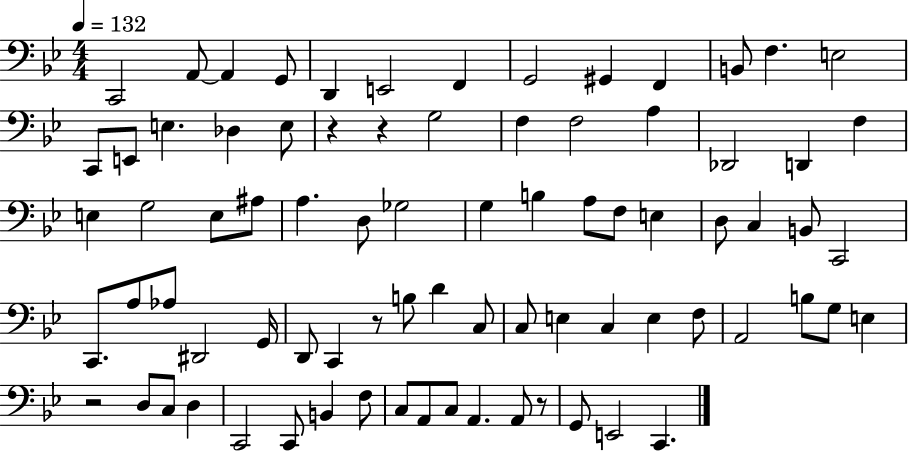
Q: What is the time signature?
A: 4/4